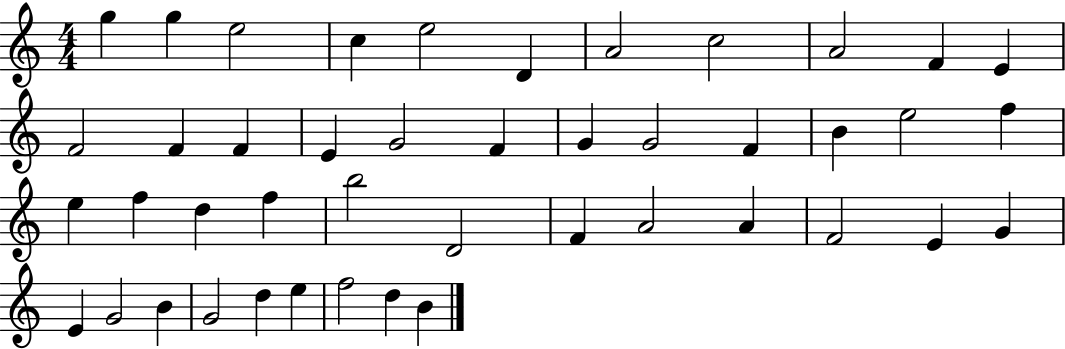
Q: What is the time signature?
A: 4/4